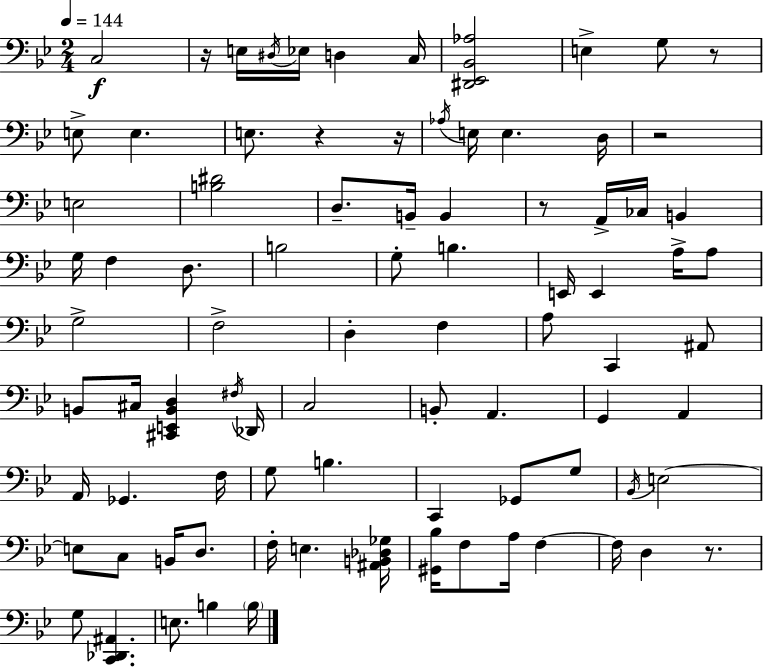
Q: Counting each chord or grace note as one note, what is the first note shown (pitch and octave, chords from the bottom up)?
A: C3